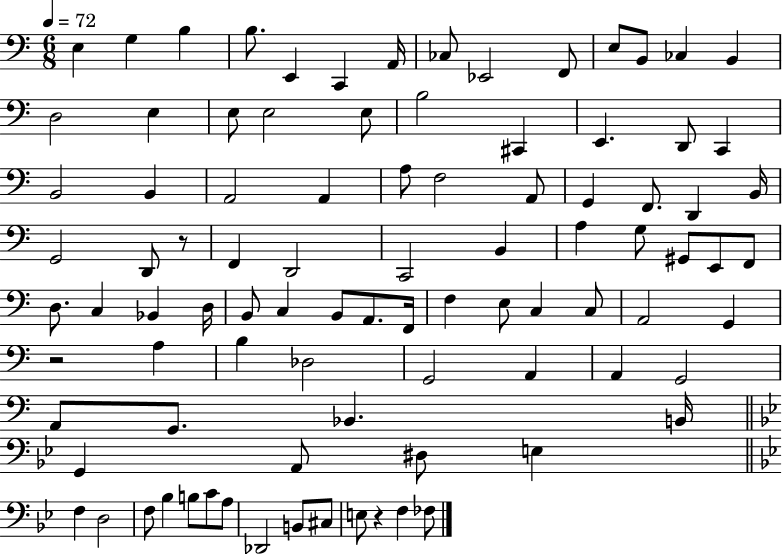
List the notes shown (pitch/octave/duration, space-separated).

E3/q G3/q B3/q B3/e. E2/q C2/q A2/s Cb3/e Eb2/h F2/e E3/e B2/e Cb3/q B2/q D3/h E3/q E3/e E3/h E3/e B3/h C#2/q E2/q. D2/e C2/q B2/h B2/q A2/h A2/q A3/e F3/h A2/e G2/q F2/e. D2/q B2/s G2/h D2/e R/e F2/q D2/h C2/h B2/q A3/q G3/e G#2/e E2/e F2/e D3/e. C3/q Bb2/q D3/s B2/e C3/q B2/e A2/e. F2/s F3/q E3/e C3/q C3/e A2/h G2/q R/h A3/q B3/q Db3/h G2/h A2/q A2/q G2/h A2/e G2/e. Bb2/q. B2/s G2/q A2/e D#3/e E3/q F3/q D3/h F3/e Bb3/q B3/e C4/e A3/e Db2/h B2/e C#3/e E3/e R/q F3/q Fb3/e